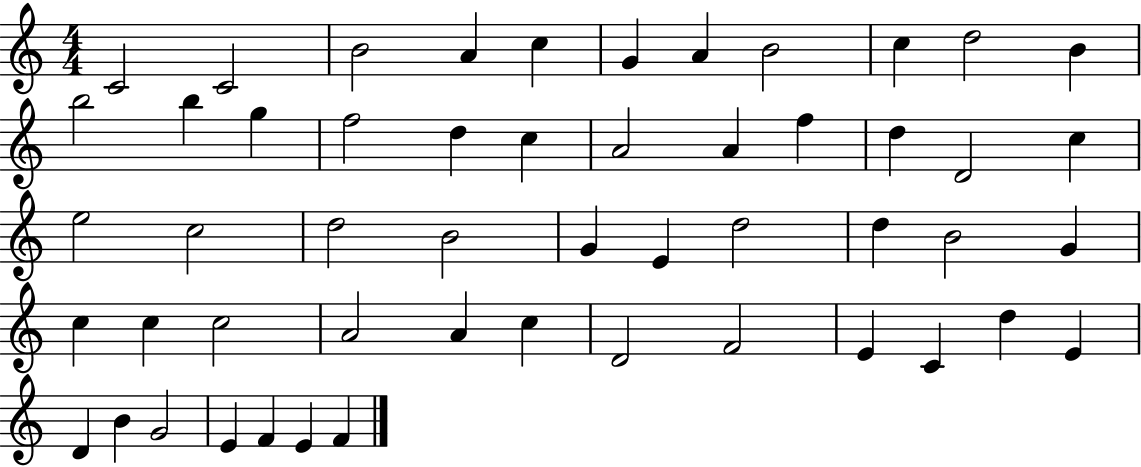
C4/h C4/h B4/h A4/q C5/q G4/q A4/q B4/h C5/q D5/h B4/q B5/h B5/q G5/q F5/h D5/q C5/q A4/h A4/q F5/q D5/q D4/h C5/q E5/h C5/h D5/h B4/h G4/q E4/q D5/h D5/q B4/h G4/q C5/q C5/q C5/h A4/h A4/q C5/q D4/h F4/h E4/q C4/q D5/q E4/q D4/q B4/q G4/h E4/q F4/q E4/q F4/q